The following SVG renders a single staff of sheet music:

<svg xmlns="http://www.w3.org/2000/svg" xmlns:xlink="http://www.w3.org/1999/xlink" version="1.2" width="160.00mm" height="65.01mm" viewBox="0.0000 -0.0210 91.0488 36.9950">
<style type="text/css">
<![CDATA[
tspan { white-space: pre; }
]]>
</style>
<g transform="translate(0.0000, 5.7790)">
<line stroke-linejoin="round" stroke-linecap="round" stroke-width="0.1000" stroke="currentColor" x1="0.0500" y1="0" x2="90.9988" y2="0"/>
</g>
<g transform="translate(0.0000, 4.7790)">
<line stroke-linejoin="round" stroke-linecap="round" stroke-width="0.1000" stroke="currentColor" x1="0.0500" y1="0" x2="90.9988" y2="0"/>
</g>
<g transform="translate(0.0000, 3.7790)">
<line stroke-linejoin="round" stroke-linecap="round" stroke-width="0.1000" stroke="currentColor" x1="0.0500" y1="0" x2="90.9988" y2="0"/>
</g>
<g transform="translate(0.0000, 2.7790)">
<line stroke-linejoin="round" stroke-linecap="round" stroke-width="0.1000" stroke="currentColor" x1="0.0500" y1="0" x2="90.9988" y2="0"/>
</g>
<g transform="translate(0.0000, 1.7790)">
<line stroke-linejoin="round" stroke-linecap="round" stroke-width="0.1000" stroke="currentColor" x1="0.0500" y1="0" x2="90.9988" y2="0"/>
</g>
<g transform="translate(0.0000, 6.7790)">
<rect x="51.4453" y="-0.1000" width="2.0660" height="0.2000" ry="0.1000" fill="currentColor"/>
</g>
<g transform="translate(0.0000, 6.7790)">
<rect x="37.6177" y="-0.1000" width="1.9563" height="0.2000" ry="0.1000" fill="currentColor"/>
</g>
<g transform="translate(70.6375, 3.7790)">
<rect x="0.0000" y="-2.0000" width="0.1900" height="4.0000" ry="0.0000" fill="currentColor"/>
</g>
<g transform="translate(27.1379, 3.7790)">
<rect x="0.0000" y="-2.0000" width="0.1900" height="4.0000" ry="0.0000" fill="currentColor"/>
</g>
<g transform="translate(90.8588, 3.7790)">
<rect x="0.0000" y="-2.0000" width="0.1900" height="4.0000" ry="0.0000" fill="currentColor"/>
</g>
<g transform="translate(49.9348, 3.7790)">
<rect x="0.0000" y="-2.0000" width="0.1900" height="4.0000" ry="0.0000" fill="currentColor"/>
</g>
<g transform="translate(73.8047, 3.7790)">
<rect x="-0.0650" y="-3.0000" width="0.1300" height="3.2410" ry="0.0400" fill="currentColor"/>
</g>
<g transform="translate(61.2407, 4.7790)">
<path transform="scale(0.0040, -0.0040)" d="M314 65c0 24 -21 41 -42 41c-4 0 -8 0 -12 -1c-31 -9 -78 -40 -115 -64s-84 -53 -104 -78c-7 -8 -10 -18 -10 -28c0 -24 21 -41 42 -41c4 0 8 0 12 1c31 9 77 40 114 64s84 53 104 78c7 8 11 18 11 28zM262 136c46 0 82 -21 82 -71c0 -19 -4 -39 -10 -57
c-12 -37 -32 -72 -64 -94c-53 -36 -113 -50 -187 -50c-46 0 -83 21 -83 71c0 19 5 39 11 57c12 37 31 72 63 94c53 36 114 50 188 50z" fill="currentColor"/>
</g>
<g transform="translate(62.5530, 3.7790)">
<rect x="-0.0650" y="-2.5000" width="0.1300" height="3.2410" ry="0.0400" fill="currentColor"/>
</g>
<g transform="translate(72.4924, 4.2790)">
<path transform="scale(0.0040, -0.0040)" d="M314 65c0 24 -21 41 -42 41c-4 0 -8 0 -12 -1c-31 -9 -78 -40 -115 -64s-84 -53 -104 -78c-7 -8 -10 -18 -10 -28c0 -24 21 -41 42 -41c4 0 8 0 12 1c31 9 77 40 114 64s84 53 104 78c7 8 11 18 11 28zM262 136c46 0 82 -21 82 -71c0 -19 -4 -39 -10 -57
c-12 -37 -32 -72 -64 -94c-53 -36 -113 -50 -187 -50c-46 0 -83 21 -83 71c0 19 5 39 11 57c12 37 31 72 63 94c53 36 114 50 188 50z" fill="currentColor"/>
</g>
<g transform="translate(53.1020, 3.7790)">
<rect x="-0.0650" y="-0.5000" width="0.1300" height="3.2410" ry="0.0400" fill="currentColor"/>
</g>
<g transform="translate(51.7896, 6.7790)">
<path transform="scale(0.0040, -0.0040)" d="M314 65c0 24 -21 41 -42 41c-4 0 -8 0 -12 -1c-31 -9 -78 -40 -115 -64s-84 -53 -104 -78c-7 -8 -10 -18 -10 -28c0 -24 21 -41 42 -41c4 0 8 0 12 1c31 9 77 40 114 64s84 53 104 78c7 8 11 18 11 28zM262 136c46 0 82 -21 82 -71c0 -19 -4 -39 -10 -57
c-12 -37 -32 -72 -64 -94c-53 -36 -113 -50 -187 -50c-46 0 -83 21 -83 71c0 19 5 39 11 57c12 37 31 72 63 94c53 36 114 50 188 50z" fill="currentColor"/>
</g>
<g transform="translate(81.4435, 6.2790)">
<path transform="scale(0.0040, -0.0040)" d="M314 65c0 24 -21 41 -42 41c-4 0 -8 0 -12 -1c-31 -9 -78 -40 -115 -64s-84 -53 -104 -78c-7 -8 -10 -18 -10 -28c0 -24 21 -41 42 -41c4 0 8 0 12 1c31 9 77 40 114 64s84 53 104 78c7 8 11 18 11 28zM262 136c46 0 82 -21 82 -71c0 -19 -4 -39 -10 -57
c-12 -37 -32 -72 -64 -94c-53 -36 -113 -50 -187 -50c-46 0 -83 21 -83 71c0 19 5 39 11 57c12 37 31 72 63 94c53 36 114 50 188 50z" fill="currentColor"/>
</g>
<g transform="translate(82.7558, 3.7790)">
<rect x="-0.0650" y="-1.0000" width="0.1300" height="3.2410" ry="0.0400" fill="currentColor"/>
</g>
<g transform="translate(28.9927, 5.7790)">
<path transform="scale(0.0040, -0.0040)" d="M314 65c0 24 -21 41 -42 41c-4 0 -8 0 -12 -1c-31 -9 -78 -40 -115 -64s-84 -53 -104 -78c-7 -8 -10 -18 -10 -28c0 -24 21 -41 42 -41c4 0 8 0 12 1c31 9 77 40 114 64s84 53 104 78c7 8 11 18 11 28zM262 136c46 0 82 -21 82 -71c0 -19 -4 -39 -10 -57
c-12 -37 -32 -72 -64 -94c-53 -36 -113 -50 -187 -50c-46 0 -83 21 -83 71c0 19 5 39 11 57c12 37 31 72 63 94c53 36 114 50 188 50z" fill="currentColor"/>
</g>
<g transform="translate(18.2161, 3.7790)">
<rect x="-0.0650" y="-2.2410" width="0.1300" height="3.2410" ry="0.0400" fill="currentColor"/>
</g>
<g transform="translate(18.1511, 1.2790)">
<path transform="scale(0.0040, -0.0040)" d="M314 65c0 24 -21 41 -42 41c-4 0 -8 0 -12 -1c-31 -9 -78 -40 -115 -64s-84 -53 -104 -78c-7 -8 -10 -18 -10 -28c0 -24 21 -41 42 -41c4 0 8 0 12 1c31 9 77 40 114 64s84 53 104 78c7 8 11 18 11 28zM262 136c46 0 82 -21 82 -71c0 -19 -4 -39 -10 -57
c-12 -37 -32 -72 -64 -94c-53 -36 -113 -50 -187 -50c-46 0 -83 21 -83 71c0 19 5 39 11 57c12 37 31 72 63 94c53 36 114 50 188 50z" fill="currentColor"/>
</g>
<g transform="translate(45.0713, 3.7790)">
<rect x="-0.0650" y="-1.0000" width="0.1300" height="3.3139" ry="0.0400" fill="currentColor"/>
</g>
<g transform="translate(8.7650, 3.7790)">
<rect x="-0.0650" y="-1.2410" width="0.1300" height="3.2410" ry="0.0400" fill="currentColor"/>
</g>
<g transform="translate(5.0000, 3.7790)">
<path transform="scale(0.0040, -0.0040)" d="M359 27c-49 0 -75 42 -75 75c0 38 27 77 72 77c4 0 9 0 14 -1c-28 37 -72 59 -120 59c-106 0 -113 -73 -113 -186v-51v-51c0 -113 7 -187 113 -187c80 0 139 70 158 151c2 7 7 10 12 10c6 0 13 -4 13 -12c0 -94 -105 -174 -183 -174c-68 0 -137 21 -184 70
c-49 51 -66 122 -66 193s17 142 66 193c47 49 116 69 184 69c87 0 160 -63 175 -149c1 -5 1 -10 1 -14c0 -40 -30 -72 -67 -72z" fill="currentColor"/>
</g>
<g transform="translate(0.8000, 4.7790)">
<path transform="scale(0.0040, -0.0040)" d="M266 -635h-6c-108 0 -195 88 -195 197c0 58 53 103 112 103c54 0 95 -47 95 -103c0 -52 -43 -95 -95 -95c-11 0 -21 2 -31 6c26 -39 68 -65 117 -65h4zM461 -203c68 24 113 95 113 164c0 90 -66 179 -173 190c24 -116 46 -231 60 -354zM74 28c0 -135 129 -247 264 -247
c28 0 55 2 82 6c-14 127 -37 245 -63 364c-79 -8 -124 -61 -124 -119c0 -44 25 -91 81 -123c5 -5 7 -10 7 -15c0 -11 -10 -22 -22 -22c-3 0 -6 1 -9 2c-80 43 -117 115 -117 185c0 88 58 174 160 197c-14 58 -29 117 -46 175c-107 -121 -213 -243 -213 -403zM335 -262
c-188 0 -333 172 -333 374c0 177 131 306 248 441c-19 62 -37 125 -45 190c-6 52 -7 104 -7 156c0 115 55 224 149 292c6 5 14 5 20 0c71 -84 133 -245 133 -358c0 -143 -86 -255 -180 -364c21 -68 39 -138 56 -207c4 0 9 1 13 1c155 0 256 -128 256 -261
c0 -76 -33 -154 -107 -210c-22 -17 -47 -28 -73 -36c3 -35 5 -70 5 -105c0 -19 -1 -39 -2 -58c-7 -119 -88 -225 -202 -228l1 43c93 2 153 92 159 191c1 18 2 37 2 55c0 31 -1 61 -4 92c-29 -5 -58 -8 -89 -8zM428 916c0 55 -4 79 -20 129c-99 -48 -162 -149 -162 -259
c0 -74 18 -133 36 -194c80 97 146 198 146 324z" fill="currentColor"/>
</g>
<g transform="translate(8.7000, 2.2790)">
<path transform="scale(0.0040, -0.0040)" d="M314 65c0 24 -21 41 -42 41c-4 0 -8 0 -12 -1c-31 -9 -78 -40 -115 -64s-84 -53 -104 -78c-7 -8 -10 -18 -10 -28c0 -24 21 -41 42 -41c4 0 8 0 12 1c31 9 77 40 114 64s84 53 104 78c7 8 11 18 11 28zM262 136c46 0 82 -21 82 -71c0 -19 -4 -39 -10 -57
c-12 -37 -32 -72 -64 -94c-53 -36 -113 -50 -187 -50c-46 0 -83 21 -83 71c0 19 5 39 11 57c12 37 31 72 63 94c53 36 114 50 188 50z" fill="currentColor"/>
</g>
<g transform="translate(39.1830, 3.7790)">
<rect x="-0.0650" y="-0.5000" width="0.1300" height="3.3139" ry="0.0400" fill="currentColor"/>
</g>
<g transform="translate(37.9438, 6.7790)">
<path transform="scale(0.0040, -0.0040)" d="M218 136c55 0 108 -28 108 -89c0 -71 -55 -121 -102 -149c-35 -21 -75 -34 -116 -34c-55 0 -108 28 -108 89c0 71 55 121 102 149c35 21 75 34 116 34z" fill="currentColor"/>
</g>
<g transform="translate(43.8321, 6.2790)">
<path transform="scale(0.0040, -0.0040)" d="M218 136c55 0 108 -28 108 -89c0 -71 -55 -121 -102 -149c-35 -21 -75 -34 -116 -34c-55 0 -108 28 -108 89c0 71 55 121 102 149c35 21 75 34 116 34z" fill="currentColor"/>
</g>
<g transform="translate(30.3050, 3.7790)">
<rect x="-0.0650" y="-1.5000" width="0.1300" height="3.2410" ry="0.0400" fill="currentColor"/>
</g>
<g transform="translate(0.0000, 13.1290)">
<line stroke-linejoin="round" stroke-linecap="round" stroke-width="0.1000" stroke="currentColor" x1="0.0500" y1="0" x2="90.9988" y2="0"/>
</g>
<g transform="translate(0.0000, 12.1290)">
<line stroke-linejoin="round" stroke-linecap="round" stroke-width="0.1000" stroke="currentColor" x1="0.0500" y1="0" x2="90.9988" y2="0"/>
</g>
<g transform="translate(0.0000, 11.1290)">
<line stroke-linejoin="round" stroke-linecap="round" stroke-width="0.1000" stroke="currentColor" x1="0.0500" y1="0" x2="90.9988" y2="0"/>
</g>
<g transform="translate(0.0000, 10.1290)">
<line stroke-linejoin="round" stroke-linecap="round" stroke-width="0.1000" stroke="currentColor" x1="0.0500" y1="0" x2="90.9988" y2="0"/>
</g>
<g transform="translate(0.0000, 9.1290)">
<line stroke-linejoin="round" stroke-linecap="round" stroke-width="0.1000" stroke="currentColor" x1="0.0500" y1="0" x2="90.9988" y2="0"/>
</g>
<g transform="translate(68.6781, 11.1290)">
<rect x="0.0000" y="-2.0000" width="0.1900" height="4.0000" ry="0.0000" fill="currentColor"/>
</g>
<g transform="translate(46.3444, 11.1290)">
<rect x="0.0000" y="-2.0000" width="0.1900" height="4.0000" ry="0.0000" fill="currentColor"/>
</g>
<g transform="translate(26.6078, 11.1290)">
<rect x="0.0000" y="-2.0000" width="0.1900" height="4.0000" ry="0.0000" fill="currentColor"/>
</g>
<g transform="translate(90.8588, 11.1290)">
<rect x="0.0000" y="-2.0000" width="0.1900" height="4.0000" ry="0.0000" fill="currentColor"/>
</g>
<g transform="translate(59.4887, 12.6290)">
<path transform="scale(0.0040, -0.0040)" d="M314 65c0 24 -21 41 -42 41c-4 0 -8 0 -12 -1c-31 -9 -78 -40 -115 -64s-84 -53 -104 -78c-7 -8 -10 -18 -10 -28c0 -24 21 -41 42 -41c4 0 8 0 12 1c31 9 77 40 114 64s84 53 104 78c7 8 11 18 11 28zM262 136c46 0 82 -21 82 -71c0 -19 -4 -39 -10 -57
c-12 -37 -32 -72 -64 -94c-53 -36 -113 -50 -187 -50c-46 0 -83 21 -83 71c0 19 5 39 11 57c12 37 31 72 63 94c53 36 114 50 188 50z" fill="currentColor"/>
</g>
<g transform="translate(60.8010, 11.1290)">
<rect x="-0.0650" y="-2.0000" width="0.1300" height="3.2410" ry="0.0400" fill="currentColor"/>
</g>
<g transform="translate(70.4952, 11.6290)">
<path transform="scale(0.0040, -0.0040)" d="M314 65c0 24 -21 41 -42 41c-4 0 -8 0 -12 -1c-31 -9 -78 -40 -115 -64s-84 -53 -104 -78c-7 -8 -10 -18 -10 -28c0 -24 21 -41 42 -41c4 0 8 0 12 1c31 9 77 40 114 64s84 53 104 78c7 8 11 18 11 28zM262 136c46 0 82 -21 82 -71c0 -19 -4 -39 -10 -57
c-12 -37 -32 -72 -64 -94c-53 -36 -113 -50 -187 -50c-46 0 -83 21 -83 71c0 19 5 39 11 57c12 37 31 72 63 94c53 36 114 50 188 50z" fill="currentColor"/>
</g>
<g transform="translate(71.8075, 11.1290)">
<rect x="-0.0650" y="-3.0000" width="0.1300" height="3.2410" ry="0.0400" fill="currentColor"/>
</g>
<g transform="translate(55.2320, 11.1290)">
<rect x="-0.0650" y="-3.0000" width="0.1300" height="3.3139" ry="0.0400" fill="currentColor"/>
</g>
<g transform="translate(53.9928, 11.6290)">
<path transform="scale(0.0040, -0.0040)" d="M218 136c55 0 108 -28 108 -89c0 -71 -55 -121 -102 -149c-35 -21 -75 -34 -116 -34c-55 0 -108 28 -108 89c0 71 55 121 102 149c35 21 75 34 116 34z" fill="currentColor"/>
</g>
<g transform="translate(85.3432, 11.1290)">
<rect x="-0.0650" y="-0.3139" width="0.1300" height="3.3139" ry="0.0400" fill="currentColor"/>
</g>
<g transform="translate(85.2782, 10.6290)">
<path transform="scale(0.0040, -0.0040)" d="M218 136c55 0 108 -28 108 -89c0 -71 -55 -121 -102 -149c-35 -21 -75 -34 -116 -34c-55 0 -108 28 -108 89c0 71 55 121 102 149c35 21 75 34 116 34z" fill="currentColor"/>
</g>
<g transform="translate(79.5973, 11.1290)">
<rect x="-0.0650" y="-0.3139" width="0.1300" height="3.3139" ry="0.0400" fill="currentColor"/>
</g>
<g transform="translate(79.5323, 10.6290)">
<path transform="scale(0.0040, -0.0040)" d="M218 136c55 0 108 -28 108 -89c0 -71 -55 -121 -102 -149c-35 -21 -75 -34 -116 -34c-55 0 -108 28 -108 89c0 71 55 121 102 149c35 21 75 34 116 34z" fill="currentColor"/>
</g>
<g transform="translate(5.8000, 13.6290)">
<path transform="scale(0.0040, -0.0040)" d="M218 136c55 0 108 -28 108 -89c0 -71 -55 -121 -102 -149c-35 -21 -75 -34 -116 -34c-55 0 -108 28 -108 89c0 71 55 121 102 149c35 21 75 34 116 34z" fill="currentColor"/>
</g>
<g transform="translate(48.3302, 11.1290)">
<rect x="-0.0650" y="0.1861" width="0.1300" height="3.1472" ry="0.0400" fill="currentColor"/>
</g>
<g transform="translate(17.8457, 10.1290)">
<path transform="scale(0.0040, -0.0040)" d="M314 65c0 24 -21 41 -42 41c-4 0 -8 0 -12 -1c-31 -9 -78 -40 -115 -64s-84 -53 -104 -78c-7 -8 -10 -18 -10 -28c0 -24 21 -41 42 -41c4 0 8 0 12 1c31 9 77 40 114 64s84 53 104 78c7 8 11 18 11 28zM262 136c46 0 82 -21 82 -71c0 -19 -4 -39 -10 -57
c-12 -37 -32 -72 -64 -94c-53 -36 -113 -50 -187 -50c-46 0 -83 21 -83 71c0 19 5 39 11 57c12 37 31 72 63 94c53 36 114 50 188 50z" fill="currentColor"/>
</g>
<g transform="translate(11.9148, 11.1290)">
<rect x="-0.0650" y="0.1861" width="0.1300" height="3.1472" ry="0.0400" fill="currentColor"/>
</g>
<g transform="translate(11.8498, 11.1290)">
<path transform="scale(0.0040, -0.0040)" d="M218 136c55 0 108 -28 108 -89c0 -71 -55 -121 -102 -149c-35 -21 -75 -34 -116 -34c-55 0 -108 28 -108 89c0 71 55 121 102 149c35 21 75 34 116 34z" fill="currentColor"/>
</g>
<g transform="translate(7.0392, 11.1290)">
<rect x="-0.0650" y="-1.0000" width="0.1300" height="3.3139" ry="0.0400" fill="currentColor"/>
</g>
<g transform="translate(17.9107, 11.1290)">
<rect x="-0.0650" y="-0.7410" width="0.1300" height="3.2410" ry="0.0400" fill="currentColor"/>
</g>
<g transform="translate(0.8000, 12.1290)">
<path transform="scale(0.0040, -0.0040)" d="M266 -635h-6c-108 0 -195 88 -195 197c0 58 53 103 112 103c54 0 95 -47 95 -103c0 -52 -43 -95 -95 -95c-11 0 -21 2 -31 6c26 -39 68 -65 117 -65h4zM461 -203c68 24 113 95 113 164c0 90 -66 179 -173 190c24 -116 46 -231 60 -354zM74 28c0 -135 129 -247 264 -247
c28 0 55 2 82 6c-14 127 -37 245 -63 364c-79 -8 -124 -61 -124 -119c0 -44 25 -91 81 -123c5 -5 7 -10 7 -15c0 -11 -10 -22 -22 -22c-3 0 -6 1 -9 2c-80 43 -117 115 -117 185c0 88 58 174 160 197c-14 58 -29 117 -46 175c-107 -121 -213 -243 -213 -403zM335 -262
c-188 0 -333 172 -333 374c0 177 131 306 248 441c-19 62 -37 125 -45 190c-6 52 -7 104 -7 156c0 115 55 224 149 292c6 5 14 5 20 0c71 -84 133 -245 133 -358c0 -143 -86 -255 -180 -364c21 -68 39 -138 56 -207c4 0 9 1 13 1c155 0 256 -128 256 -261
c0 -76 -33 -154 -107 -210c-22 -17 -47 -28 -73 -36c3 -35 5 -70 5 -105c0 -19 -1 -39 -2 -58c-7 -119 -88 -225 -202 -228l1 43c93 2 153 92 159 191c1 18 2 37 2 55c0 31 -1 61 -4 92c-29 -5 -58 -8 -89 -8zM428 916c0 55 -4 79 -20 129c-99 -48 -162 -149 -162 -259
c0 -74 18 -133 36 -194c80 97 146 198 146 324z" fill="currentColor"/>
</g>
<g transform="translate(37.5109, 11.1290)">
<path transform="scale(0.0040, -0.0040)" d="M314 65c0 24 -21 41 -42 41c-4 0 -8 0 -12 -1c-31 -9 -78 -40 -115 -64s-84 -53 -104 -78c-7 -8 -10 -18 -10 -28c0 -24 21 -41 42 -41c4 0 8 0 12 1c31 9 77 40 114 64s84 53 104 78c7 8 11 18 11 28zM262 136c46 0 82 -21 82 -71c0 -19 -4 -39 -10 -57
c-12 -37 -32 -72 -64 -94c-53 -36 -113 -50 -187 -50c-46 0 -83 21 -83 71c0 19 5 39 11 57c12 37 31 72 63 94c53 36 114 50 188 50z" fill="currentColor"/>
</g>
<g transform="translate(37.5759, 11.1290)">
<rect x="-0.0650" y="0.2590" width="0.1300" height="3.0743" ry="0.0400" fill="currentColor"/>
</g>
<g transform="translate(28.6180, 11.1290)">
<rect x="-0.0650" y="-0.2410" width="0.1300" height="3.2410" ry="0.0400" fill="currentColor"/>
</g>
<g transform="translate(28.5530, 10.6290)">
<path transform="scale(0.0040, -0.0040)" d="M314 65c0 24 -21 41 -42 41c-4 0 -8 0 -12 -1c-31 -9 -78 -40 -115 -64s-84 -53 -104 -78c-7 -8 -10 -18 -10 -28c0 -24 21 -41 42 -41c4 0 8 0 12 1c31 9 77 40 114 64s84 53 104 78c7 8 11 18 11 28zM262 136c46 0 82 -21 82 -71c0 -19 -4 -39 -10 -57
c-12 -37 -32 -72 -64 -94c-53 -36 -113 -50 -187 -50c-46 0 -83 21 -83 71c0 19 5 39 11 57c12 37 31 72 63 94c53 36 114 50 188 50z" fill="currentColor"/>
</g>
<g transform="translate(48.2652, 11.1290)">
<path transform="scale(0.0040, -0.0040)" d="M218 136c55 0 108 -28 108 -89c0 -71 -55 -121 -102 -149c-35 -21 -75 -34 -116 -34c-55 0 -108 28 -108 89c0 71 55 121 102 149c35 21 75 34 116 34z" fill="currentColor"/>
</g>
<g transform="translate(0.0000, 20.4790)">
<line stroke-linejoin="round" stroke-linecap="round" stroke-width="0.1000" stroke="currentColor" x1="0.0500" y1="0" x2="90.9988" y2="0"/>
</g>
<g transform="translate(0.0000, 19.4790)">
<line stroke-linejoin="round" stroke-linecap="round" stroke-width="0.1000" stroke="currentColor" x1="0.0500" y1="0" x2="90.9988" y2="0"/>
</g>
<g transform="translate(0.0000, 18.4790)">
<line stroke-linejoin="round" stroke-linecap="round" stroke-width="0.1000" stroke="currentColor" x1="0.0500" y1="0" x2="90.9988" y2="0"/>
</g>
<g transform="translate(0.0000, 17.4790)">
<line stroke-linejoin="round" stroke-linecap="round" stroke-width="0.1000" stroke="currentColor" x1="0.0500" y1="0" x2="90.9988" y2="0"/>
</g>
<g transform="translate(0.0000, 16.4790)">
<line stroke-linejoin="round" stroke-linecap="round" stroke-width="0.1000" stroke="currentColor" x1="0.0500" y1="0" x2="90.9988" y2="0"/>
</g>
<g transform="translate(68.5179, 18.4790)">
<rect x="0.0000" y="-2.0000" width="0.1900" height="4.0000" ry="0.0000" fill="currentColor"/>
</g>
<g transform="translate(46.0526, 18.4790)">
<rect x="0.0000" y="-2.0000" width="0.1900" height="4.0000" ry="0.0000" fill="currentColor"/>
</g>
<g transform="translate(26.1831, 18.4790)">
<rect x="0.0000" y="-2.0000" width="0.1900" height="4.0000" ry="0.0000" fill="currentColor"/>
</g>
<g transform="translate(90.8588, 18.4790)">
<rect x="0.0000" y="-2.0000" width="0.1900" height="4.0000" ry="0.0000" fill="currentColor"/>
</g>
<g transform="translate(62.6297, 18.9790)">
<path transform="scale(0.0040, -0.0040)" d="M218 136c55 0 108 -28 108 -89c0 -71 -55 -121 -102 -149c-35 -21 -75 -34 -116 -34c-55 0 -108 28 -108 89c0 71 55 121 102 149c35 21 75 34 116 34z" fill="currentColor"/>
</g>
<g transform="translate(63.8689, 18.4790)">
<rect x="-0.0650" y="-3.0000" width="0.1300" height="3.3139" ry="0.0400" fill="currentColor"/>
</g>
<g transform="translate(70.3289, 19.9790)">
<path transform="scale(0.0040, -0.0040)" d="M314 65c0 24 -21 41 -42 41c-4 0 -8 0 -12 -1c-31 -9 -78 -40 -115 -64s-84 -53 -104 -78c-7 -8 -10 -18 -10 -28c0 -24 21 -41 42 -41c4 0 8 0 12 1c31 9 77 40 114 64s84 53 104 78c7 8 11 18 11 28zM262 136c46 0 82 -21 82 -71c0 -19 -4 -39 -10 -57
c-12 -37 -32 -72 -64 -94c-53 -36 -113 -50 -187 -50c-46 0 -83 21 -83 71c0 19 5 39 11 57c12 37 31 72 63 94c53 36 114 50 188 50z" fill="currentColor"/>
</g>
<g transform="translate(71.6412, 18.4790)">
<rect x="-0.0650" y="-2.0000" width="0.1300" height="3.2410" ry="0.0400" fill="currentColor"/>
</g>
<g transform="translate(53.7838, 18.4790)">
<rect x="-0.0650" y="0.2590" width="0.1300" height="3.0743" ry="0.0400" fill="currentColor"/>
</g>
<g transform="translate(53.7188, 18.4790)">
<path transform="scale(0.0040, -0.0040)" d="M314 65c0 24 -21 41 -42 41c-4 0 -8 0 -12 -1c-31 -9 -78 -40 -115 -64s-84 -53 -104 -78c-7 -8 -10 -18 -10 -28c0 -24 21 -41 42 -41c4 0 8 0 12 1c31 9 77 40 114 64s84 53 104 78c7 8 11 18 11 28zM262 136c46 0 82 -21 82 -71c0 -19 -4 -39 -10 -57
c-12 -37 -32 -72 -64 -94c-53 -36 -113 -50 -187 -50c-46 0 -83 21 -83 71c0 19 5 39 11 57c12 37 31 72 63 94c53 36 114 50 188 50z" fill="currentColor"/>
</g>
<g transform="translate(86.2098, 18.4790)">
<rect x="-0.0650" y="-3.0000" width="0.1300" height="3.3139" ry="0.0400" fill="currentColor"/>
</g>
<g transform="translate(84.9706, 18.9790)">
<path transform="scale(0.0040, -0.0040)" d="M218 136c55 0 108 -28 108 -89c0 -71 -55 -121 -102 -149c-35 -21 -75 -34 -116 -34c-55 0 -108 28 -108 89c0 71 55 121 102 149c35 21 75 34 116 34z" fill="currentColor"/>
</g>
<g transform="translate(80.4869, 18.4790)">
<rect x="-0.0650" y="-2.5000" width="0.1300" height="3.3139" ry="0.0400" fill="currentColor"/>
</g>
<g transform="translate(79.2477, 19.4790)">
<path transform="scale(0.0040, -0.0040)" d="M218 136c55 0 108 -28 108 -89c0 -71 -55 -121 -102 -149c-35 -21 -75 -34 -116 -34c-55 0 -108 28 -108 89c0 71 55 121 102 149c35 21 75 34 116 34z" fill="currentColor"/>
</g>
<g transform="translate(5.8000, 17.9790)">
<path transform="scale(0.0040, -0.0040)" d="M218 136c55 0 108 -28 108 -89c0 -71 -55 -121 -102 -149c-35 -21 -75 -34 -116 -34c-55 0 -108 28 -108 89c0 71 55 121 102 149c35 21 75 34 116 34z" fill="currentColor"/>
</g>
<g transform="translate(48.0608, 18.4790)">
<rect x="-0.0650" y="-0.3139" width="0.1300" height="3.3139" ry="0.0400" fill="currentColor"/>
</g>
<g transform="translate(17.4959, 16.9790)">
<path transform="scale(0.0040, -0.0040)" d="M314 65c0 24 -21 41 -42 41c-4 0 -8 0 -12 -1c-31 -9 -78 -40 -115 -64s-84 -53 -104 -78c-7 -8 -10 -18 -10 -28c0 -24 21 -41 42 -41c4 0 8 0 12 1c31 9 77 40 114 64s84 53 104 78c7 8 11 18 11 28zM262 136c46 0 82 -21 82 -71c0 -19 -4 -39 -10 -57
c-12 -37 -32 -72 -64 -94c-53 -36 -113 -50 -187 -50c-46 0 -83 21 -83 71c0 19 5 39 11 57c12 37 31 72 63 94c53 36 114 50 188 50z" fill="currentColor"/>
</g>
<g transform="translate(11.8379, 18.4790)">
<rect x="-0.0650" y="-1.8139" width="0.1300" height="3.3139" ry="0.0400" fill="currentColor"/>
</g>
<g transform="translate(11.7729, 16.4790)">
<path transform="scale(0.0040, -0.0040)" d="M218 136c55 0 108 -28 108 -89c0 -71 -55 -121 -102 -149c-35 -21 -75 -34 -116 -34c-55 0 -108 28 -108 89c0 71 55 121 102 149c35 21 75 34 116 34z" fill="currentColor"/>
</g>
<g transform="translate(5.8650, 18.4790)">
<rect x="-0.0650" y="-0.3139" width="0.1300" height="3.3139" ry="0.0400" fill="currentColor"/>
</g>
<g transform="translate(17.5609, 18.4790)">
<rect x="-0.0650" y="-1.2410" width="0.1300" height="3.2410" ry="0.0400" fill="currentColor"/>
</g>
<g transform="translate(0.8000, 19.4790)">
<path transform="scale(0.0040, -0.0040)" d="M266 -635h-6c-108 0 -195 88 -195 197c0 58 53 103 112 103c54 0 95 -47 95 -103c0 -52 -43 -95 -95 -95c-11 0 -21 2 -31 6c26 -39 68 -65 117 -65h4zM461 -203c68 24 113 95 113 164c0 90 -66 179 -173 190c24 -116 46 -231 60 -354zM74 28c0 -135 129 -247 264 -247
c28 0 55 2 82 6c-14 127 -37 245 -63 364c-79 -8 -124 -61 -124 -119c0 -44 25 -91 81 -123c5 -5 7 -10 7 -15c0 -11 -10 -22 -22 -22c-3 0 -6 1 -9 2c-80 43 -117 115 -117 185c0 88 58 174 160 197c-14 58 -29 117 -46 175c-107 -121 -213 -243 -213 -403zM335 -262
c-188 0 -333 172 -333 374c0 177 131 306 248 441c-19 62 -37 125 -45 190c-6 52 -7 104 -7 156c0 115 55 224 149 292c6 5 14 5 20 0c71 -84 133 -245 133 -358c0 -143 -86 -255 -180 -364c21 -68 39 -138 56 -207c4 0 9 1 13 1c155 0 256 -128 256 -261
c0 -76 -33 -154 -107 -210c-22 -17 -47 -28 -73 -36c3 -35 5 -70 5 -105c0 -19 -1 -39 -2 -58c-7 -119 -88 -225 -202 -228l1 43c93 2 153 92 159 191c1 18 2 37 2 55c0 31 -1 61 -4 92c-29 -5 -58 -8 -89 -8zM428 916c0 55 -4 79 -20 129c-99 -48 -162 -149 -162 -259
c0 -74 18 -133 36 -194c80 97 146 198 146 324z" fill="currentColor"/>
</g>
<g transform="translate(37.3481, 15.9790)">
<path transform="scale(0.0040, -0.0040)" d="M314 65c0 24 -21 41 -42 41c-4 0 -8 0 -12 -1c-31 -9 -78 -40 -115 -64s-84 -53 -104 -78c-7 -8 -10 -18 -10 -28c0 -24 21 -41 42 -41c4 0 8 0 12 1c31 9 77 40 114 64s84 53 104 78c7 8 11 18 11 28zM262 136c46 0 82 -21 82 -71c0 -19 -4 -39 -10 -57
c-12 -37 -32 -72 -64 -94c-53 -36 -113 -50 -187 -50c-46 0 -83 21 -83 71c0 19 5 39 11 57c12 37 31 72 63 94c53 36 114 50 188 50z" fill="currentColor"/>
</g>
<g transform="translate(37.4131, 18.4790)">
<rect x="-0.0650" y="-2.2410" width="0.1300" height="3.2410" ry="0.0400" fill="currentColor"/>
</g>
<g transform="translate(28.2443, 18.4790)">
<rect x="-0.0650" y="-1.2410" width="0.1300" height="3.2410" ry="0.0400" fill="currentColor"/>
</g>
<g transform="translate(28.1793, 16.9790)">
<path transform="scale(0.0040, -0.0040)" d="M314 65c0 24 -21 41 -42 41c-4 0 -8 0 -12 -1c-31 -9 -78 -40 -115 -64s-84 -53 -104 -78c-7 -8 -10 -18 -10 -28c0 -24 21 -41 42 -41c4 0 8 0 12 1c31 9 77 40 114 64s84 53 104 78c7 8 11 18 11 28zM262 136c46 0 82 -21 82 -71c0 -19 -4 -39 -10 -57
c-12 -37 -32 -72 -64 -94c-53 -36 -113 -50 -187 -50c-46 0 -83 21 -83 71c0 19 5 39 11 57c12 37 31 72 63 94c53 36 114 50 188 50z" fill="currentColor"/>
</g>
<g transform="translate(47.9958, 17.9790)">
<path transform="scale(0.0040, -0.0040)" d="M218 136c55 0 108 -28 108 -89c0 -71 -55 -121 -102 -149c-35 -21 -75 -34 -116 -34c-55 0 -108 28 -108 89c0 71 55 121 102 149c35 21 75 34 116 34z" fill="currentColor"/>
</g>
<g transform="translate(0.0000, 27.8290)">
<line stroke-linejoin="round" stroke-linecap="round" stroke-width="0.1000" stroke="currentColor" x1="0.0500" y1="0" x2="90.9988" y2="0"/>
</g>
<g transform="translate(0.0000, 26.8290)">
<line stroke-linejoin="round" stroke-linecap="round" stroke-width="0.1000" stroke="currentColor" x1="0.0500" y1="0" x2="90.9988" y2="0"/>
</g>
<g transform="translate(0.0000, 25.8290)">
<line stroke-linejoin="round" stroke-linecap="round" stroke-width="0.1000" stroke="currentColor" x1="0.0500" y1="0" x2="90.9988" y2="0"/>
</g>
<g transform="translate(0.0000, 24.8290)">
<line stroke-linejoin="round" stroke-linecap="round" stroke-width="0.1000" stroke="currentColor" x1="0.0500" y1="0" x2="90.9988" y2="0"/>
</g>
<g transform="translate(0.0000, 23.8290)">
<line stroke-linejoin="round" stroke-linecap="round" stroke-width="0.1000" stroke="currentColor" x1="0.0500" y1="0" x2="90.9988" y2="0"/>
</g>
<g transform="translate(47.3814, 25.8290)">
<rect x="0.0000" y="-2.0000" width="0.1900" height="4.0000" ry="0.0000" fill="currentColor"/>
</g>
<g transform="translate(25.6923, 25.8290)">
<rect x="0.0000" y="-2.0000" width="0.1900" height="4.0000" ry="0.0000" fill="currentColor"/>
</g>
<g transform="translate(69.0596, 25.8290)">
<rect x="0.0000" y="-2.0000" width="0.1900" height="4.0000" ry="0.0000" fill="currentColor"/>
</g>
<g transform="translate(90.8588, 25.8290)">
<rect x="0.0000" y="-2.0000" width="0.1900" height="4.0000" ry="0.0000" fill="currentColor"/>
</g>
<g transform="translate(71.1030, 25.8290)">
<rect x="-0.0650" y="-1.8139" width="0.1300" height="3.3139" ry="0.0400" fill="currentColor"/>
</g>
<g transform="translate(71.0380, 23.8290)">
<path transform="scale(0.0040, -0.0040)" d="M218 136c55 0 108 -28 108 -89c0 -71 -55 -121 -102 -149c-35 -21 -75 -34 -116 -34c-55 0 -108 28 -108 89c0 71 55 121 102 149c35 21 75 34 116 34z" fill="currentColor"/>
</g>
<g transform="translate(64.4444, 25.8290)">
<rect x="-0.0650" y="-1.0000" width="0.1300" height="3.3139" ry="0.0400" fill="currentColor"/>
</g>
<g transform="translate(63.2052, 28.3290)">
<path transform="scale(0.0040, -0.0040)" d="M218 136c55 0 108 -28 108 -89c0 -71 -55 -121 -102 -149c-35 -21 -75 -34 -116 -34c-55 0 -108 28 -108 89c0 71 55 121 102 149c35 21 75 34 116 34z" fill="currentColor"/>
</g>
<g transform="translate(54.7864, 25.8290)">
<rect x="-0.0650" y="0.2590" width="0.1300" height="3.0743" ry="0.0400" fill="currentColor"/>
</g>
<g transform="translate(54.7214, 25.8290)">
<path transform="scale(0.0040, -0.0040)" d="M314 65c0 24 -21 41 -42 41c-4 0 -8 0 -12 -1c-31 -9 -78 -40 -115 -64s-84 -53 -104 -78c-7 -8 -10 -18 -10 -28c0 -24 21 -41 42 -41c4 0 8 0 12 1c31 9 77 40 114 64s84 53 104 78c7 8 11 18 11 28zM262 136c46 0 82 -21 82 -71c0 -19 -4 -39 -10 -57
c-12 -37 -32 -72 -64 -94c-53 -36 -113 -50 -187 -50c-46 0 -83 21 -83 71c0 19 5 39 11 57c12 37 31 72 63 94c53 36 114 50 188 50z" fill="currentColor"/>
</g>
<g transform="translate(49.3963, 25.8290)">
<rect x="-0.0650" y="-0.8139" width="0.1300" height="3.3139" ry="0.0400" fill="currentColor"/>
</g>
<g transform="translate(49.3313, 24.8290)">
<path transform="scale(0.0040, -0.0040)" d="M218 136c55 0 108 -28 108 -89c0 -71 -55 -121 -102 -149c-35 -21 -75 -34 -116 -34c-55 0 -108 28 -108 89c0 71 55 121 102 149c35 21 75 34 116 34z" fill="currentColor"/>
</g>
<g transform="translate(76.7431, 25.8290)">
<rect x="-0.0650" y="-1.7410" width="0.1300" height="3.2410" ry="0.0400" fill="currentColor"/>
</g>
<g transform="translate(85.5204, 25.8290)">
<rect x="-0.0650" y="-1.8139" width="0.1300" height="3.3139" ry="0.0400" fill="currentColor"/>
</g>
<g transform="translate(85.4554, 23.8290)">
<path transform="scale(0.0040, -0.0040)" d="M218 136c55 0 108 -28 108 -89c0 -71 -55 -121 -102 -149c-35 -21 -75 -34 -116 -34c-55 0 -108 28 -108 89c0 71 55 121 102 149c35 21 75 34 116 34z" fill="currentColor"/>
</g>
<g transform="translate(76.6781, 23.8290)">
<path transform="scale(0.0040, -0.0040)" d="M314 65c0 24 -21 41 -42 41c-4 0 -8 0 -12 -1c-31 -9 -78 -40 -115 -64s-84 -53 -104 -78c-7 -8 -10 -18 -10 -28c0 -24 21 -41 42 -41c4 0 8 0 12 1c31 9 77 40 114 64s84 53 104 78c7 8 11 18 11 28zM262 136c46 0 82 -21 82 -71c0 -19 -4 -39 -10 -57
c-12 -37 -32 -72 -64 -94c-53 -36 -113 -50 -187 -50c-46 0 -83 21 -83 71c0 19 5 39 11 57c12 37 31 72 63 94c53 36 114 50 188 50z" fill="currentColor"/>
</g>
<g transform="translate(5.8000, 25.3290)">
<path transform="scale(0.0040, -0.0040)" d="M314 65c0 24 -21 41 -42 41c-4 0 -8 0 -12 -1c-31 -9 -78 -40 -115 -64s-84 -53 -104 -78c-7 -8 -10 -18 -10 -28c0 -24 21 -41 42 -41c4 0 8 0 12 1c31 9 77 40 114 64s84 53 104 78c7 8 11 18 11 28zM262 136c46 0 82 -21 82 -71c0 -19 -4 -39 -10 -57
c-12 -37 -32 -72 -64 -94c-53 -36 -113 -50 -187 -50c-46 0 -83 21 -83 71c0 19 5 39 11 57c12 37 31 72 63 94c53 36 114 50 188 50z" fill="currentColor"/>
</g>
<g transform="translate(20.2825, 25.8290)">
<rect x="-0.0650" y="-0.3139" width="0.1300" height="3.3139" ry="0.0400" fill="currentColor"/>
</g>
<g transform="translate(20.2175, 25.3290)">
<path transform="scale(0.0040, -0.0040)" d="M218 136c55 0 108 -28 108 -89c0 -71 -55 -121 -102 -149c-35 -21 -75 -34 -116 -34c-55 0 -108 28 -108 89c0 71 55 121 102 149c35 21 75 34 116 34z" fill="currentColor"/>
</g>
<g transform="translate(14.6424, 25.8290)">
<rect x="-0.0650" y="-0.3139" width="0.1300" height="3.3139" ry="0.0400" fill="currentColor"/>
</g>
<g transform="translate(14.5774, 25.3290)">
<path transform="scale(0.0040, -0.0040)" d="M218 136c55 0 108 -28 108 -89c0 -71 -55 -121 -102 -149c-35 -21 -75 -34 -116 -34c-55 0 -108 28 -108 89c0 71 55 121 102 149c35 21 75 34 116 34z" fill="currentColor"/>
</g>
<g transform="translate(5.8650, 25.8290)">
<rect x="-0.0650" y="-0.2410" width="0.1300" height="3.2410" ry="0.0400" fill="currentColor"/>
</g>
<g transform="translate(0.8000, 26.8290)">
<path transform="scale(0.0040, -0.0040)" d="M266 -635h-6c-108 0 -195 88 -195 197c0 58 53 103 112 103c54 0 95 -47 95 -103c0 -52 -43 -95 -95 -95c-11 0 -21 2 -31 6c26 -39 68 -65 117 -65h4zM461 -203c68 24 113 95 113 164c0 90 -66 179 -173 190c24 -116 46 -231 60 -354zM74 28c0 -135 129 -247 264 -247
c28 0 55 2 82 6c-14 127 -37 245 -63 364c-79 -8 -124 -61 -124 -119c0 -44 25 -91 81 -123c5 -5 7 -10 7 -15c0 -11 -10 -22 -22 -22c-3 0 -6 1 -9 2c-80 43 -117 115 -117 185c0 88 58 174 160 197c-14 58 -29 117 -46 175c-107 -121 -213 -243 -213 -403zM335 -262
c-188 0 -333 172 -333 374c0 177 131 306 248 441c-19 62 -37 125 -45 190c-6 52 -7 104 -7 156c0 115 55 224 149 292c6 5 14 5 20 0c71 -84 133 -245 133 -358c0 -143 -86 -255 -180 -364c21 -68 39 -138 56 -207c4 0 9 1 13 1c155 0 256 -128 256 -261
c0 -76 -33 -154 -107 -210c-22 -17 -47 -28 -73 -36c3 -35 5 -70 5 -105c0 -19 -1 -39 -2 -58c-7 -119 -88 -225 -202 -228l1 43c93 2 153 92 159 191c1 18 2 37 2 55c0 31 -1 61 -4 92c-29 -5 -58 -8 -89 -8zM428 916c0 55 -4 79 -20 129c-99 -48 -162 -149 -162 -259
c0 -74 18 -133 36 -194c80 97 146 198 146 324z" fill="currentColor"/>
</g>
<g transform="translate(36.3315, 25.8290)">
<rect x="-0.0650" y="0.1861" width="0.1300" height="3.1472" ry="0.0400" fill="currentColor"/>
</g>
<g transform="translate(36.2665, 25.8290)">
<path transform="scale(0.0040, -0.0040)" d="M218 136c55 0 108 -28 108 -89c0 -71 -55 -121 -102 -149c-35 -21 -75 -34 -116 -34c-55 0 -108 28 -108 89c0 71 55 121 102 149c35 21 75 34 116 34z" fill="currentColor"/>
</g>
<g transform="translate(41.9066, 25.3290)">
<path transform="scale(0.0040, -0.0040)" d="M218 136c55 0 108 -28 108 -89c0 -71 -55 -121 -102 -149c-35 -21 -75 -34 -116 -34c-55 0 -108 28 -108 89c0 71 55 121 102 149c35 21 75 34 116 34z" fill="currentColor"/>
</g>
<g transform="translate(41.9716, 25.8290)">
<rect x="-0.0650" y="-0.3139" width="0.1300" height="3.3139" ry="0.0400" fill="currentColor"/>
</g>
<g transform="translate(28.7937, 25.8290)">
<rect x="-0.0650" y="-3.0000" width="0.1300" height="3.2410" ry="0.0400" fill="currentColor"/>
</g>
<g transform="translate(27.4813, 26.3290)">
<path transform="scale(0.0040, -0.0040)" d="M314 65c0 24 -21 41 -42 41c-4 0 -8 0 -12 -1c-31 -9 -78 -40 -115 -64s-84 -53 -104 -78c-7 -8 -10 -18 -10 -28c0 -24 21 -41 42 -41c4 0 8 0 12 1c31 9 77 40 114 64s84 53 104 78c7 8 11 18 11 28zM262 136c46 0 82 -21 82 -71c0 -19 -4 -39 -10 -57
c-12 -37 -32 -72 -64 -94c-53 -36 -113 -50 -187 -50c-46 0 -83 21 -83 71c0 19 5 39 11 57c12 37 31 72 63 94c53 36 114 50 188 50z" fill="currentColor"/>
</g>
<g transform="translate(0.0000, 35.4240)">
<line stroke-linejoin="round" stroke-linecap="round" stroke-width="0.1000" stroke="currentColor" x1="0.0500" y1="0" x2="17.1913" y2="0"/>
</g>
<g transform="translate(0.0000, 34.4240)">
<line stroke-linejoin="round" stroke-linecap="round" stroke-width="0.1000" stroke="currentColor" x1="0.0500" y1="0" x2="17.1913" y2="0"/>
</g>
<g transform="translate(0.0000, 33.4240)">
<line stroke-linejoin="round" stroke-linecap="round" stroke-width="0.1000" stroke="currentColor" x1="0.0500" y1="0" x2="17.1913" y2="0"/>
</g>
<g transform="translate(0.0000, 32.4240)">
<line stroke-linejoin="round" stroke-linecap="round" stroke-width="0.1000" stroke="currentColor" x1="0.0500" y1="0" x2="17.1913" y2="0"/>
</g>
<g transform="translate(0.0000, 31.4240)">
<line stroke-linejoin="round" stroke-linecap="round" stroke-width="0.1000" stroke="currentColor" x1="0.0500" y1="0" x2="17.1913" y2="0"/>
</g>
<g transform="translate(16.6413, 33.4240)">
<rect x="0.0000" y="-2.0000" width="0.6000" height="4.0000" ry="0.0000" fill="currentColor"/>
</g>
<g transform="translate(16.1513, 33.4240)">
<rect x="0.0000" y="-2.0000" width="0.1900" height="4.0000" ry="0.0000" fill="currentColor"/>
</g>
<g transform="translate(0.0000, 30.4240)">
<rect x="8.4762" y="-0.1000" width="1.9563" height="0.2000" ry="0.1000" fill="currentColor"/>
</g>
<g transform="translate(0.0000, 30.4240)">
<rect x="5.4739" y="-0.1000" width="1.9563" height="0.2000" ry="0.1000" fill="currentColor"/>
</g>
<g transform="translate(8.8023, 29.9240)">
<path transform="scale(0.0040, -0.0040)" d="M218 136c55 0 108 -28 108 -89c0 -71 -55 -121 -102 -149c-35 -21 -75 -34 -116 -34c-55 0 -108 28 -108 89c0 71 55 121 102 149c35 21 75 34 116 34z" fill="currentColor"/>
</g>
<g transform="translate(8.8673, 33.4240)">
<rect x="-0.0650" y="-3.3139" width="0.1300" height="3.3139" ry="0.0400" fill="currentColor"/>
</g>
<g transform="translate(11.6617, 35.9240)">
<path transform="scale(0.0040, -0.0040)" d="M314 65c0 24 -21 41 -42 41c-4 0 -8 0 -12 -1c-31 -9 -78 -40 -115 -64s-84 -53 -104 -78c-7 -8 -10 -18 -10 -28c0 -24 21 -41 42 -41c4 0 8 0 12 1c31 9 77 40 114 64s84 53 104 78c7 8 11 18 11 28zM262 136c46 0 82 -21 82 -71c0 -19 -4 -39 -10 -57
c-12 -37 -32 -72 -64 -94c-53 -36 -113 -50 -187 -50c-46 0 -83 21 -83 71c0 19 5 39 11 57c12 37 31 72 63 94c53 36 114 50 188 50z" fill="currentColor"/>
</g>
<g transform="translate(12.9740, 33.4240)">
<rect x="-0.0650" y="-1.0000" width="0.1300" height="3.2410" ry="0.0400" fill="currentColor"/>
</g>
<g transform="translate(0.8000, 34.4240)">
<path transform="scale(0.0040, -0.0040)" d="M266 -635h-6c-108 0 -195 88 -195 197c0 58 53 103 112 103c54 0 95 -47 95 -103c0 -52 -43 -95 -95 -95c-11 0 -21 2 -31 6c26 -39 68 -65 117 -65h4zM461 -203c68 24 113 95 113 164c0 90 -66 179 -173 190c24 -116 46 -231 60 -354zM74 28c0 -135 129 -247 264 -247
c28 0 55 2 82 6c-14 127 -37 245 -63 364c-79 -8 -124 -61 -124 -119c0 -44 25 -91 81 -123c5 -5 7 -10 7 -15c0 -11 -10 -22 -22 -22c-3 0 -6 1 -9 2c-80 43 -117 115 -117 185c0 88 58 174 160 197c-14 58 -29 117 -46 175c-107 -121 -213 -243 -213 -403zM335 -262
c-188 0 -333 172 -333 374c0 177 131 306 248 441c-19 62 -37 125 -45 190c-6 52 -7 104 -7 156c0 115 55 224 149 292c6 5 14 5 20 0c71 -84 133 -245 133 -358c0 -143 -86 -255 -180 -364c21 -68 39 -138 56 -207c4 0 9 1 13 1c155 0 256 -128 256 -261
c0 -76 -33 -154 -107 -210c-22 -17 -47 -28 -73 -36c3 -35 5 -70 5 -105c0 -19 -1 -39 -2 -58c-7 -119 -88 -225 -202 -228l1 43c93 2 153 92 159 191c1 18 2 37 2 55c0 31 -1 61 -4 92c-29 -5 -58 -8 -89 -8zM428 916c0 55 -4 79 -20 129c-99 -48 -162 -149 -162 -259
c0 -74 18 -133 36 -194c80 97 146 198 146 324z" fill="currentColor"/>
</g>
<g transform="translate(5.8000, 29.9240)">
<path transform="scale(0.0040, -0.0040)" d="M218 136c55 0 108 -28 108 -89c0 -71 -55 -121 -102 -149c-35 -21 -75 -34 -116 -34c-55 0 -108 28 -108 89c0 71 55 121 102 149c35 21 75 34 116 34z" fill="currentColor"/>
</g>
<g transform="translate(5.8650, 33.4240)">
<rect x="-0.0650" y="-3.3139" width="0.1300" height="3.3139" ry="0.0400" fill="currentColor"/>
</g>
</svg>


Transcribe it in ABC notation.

X:1
T:
M:C
L:1/8
K:C
e4 g4 | E4 C2 D2 | C4 G4 | A4 D4 |
D2 B2 d4 | c4 B4 | B2 A2 F4 | A4 c2 c2 |
c2 f2 e4 | e4 g4 | c2 B4 A2 | F4 G2 A2 |
c4 c2 c2 | A4 B2 c2 | d2 B4 D2 | f2 f4 f2 |
b2 b2 D4 |]